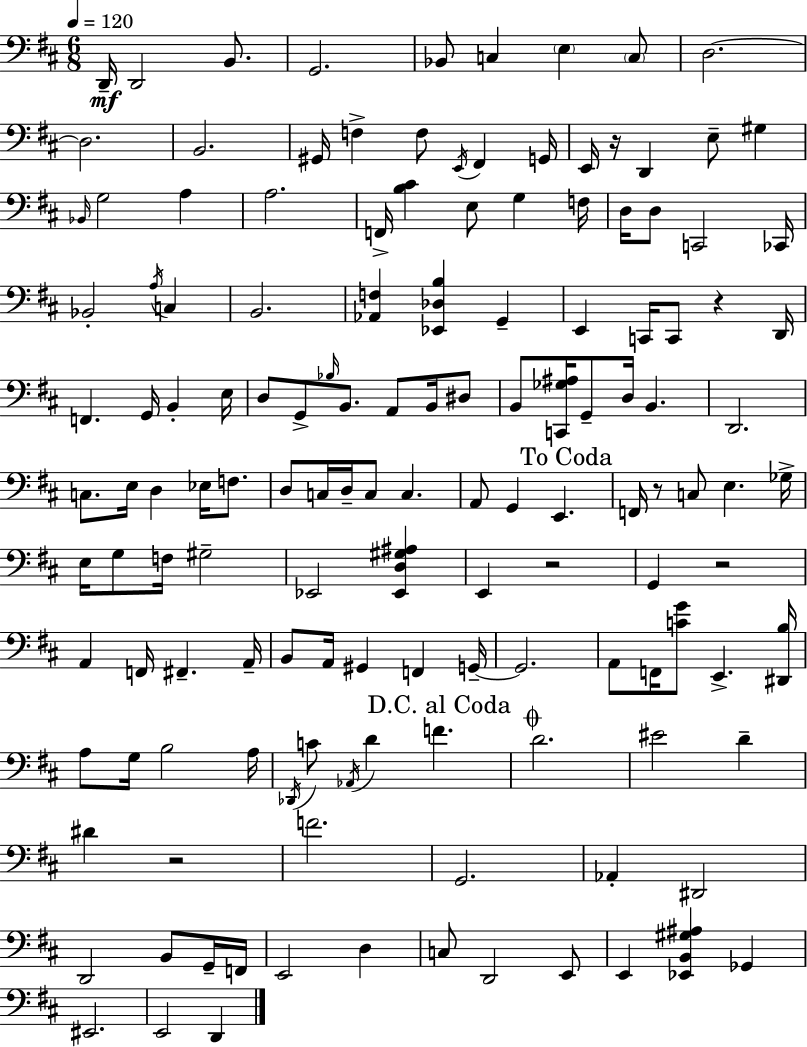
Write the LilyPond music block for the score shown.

{
  \clef bass
  \numericTimeSignature
  \time 6/8
  \key d \major
  \tempo 4 = 120
  d,16--\mf d,2 b,8. | g,2. | bes,8 c4 \parenthesize e4 \parenthesize c8 | d2.~ | \break d2. | b,2. | gis,16 f4-> f8 \acciaccatura { e,16 } fis,4 g,16 | e,16 r16 d,4 e8-- gis4 | \break \grace { bes,16 } g2 a4 | a2. | f,16-> <b cis'>4 e8 g4 f16 | d16 d8 c,2 ces,16 | \break bes,2-. \acciaccatura { a16 } c4 | b,2. | <aes, f>4 <ees, des b>4 g,4-- | e,4 c,16 c,8 r4 d,16 | \break f,4. g,16 b,4-. e16 | d8 g,8-> \grace { bes16 } b,8. a,8 b,16 dis8 | b,8 <c, ges ais>16 g,8-- d16 b,4. | d,2. | \break c8. e16 d4 ees16 f8. | d8 c16 d16-- c8 c4. | a,8 g,4 e,4. | \once \override Score.RehearsalMark.break-visibility = #begin-of-line-invisible \once \override Score.RehearsalMark.self-alignment-X = #RIGHT \mark "To Coda" f,16 r8 c8 e4. ges16-> | \break e16 g8 f16 gis2-- | ees,2 <ees, d gis ais>4 | e,4 r2 | g,4 r2 | \break a,4 f,16 fis,4.-- a,16-- | b,8 a,16 gis,4 f,4 g,16--~ | g,2. | a,8 f,16 <c' g'>8 e,4.-> <dis, b>16 | \break a8 g16 b2 a16 | \acciaccatura { des,16 } c'8 \acciaccatura { aes,16 } d'4 f'4. | \once \override Score.RehearsalMark.break-visibility = #begin-of-line-invisible \once \override Score.RehearsalMark.self-alignment-X = #RIGHT \mark "D.C. al Coda" <>^\markup { \musicglyph "scripts.coda" } d'2. | eis'2 d'4-- | \break dis'4 r2 | f'2. | g,2. | aes,4-. dis,2 | \break d,2 b,8 g,16-- f,16 | e,2 d4 | c8 d,2 e,8 | e,4 <ees, b, gis ais>4 ges,4 | \break eis,2. | e,2 d,4 | \bar "|."
}